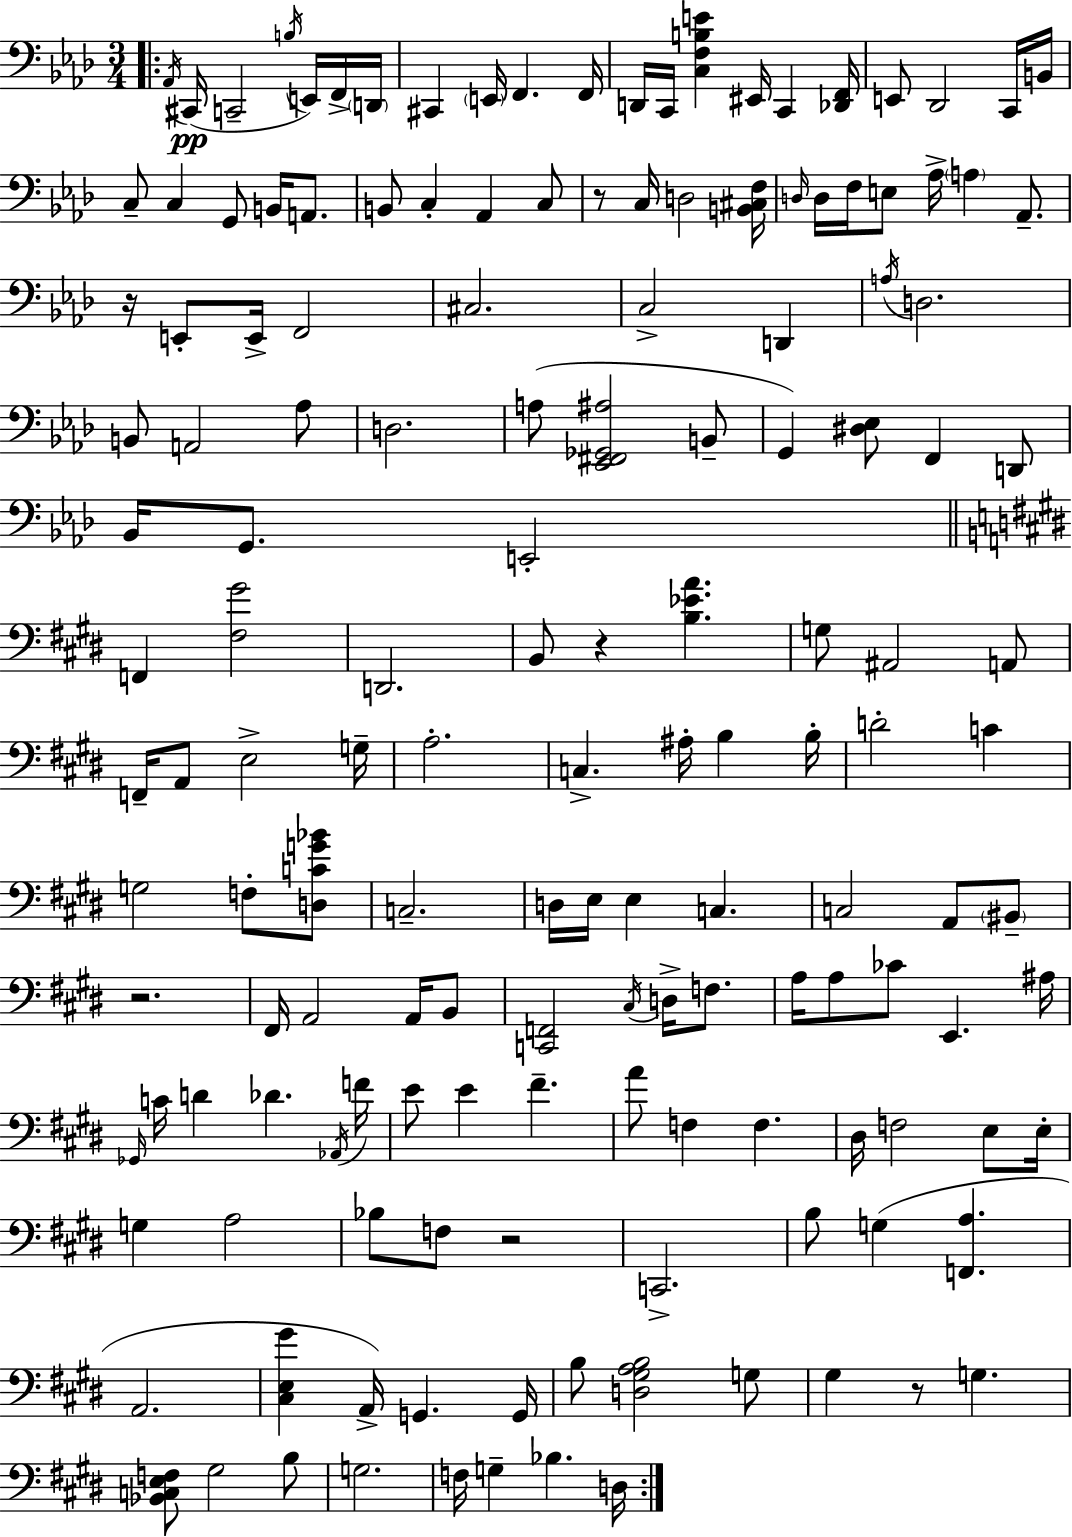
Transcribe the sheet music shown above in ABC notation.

X:1
T:
M:3/4
L:1/8
K:Fm clef=bass
|: {/A,,/2} (!pp!^C,,/2 !tenuto!=C,,4 {/=B,/2} =E,,/2) !accent!F,,/2 =D,,/2 | ^C,,2 =E,,/2 F,,3 F,,/2 | =D,,/2 C,,/2 [C,F,=B,=E]2 ^E,,/2 C,,2 [_D,,F,,]/2 | =E,, D,,4 C,,/2 =B,,/2 |
!tenuto!C, C,2 G,, =B,,/2 =A,,3/2 | =B,, .C,2 A,,2 C, | z C,/2 =D,4 [=B,,^C,F,]/2 | {=D,/2} =D,/2 F,/2 =E, !accent!A,/2 =A,2 !tenuto!_A,,3/2 |
z/2 .=E,, !accent!=E,,/2 F,,4 | ^C,6 | !accent!C,4 =D,,2 | {/=A,/2} =D,6 |
=B,, =A,,4 _A, | =D,6 | (=A, [E,,^F,,_G,,^A,]4 !tenuto!=B,, | G,,2) [^D,E,] F,,2 =D,, |
B,,/2 G,,3/2 .=E,,4 ||
K:E clef=bass
=F,,2 [^F,G]4 | =D,,6 | B,, z2 [B,_EA]3 | =G, ^A,,4 =A,, |
!tenuto!=F,,/2 A,, !accent!E,4 !tenuto!=G,/2 | .A,6 | !accent!=C,3 .^A,/2 B,2 .B,/2 | .=D4 =C2 |
=G,4 .=F, [=D,=C=G_B] | !tenuto!=C,6 | =D,/2 E,/2 E,2 =C,3 | =C,4 A,, !tenuto!^B,, |
z6 | F,,/2 A,,4 A,,/2 B,, | [=C,,=F,,]4 {/^C,/2} !accent!=D,/2 =F,3/2 | A,/2 A, _C E,,3 ^A,/2 |
{_G,,/2} =C/2 =D2 _D3 {/_A,,/2} =F/2 | E E2 !tenuto!F3 | A =F,2 =F,3 | D,/2 =F,4 E, .E,/2 |
=G,2 A,4 | _B, =F, z4 | !accent!=C,,6 | B, (=G,2 [=F,,A,]3 |
A,,6 | [C,E,G]2 !accent!A,,/2) =G,,3 =G,,/2 | B, [=D,G,A,B,]4 =G, | G,2 z =G,3 |
[_B,,=C,E,=F,] G,4 =B, | =G,6 | =F,/2 !tenuto!=G,2 _B,3 =D,/2 :|